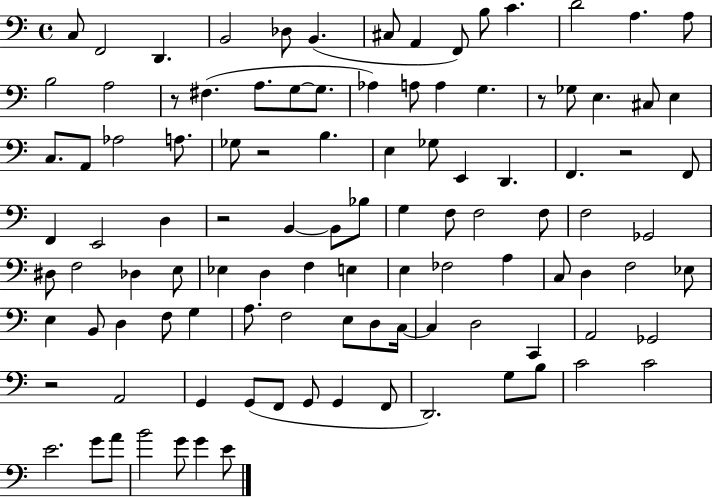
C3/e F2/h D2/q. B2/h Db3/e B2/q. C#3/e A2/q F2/e B3/e C4/q. D4/h A3/q. A3/e B3/h A3/h R/e F#3/q. A3/e. G3/e G3/e. Ab3/q A3/e A3/q G3/q. R/e Gb3/e E3/q. C#3/e E3/q C3/e. A2/e Ab3/h A3/e. Gb3/e R/h B3/q. E3/q Gb3/e E2/q D2/q. F2/q. R/h F2/e F2/q E2/h D3/q R/h B2/q B2/e Bb3/e G3/q F3/e F3/h F3/e F3/h Gb2/h D#3/e F3/h Db3/q E3/e Eb3/q D3/q F3/q E3/q E3/q Fb3/h A3/q C3/e D3/q F3/h Eb3/e E3/q B2/e D3/q F3/e G3/q A3/e. F3/h E3/e D3/e C3/s C3/q D3/h C2/q A2/h Gb2/h R/h A2/h G2/q G2/e F2/e G2/e G2/q F2/e D2/h. G3/e B3/e C4/h C4/h E4/h. G4/e A4/e B4/h G4/e G4/q E4/e